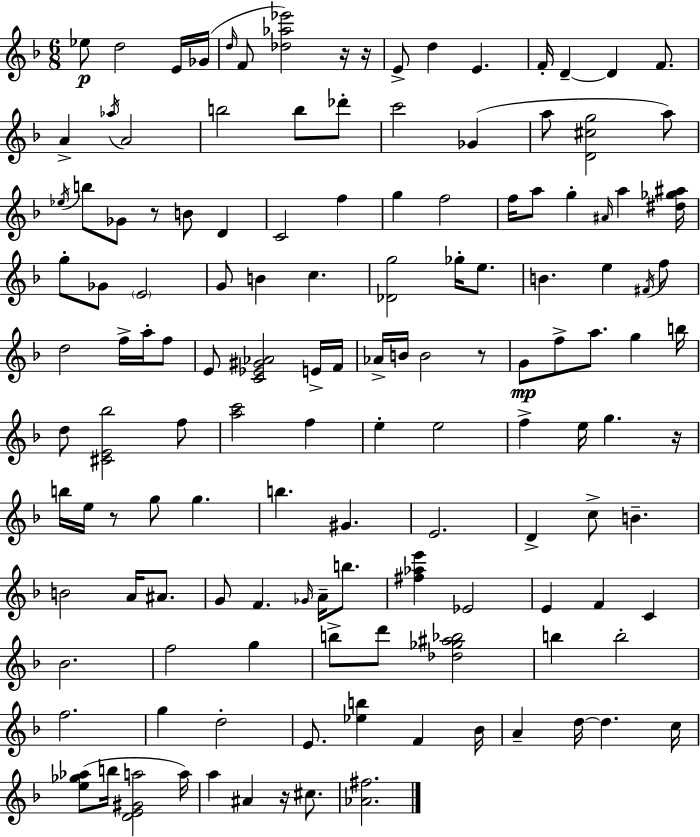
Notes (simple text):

Eb5/e D5/h E4/s Gb4/s {D5/s} F4/e [Db5,Ab5,Eb6]/h R/s R/s E4/e D5/q E4/q. F4/s D4/q D4/q F4/e. A4/q {Ab5/s} A4/h B5/h B5/e Db6/e C6/h Gb4/q A5/e [D4,C#5,G5]/h A5/e {Eb5/s} B5/e Gb4/e R/e B4/e D4/q C4/h F5/q G5/q F5/h F5/s A5/e G5/q {A#4/s} A5/q [D#5,Gb5,A#5]/s G5/e Gb4/e E4/h G4/e B4/q C5/q. [Db4,G5]/h Gb5/s E5/e. B4/q. E5/q {F#4/s} F5/e D5/h F5/s A5/s F5/e E4/e [C4,Eb4,G#4,Ab4]/h E4/s F4/s Ab4/s B4/s B4/h R/e G4/e F5/e A5/e. G5/q B5/s D5/e [C#4,E4,Bb5]/h F5/e [A5,C6]/h F5/q E5/q E5/h F5/q E5/s G5/q. R/s B5/s E5/s R/e G5/e G5/q. B5/q. G#4/q. E4/h. D4/q C5/e B4/q. B4/h A4/s A#4/e. G4/e F4/q. {Gb4/s} A4/s B5/e. [F#5,Ab5,E6]/q Eb4/h E4/q F4/q C4/q Bb4/h. F5/h G5/q B5/e D6/e [Db5,Gb5,A#5,Bb5]/h B5/q B5/h F5/h. G5/q D5/h E4/e. [Eb5,B5]/q F4/q Bb4/s A4/q D5/s D5/q. C5/s [E5,Gb5,Ab5]/e B5/s [D4,E4,G#4,A5]/h A5/s A5/q A#4/q R/s C#5/e. [Ab4,F#5]/h.